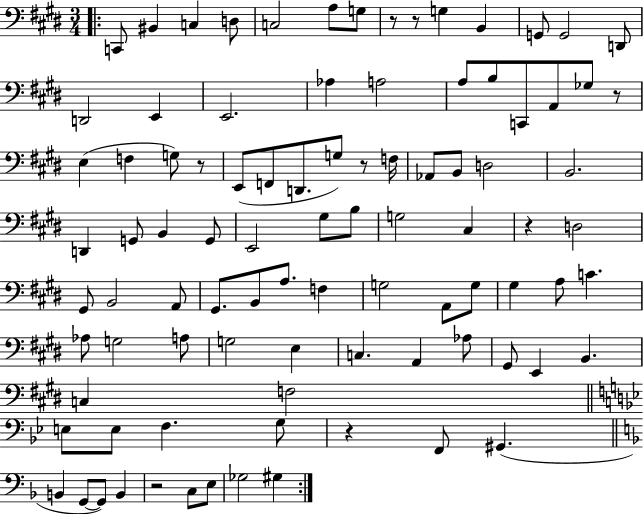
{
  \clef bass
  \numericTimeSignature
  \time 3/4
  \key e \major
  \repeat volta 2 { \bar ".|:" c,8 bis,4 c4 d8 | c2 a8 g8 | r8 r8 g4 b,4 | g,8 g,2 d,8 | \break d,2 e,4 | e,2. | aes4 a2 | a8 b8 c,8 a,8 ges8 r8 | \break e4( f4 g8) r8 | e,8( f,8 d,8. g8) r8 f16 | aes,8 b,8 d2 | b,2. | \break d,4 g,8 b,4 g,8 | e,2 gis8 b8 | g2 cis4 | r4 d2 | \break gis,8 b,2 a,8 | gis,8. b,8 a8. f4 | g2 a,8 g8 | gis4 a8 c'4. | \break aes8 g2 a8 | g2 e4 | c4. a,4 aes8 | gis,8 e,4 b,4. | \break c4 f2 | \bar "||" \break \key bes \major e8 e8 f4. g8 | r4 f,8 gis,4.( | \bar "||" \break \key f \major b,4 g,8~ g,8) b,4 | r2 c8 e8 | ges2 gis4 | }
}